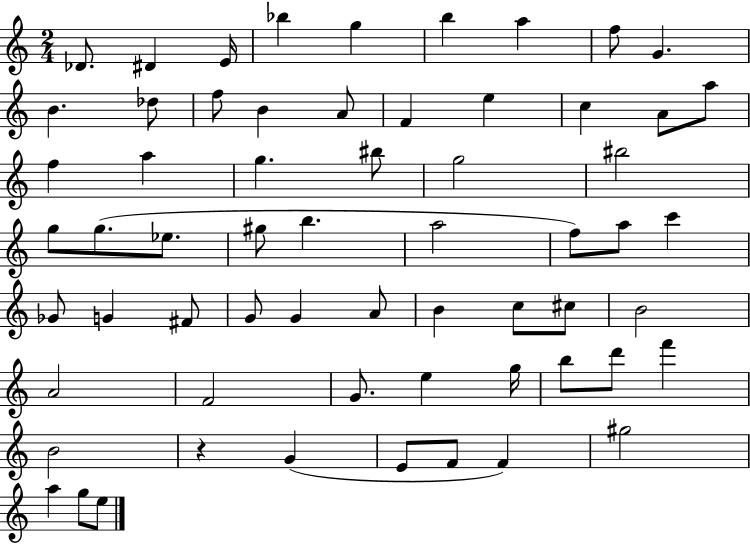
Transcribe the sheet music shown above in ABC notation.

X:1
T:
M:2/4
L:1/8
K:C
_D3/2 ^D2 E/2 | _b2 g2 | b2 a2 | f G3 |
B3 _d | f B2 A | F2 e2 | c2 A a |
f2 a2 | g3 ^b | g4 | ^b4 |
g (g3/2 _e3/2 | ^g b3 | a4 | f) a c'2 |
_G =G2 ^F | G G2 A | B2 c ^c | B4 |
A4 | F4 | G3/2 e2 g/2 | b d' f'2 |
B4 | z2 (G2 | E F F2) | ^g4 |
a2 g e |]